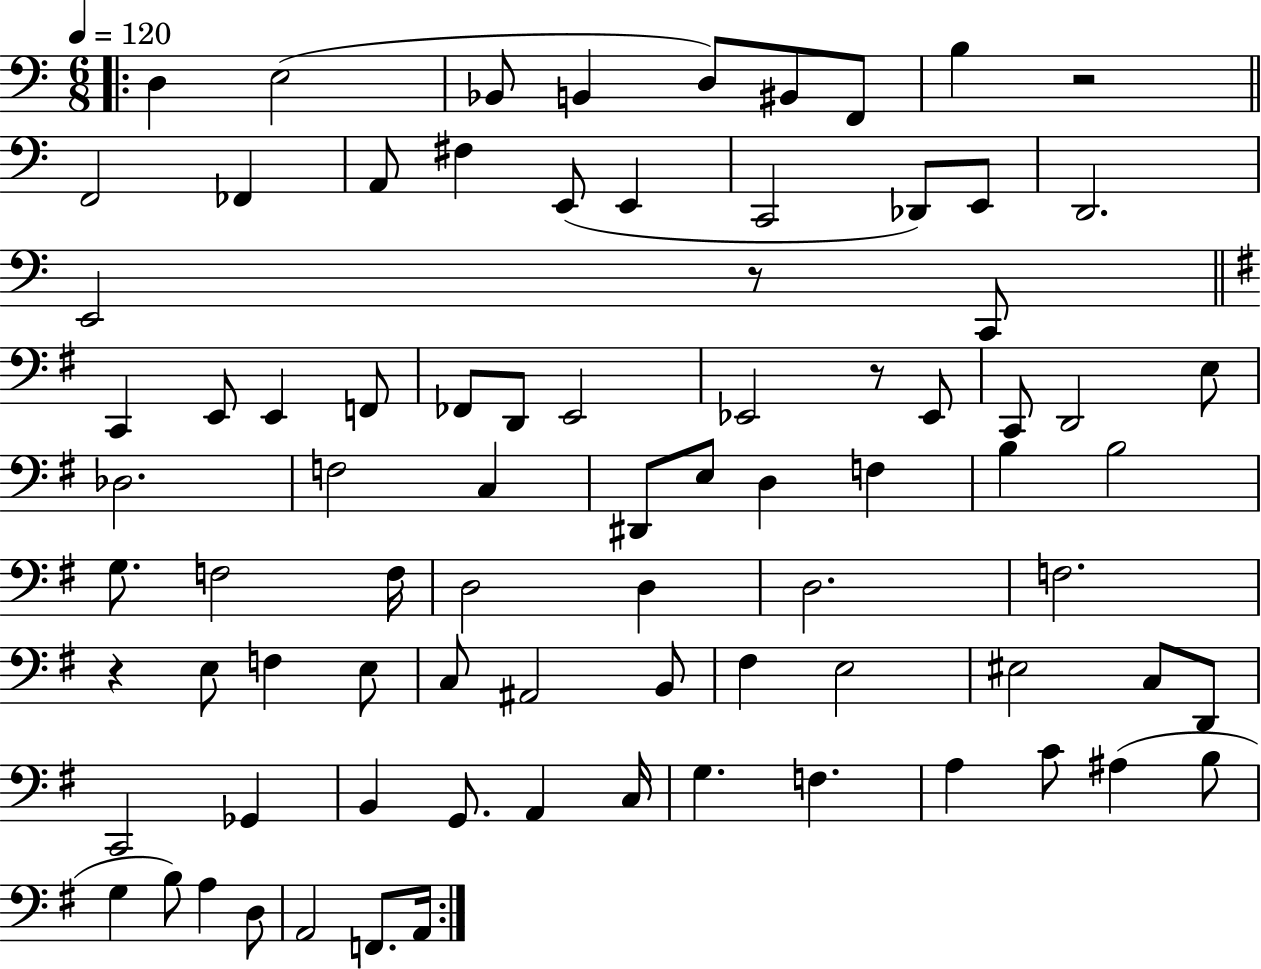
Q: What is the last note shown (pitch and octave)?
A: A2